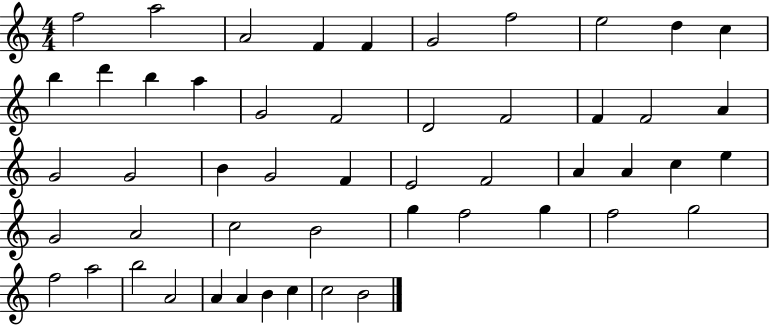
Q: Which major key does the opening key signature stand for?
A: C major